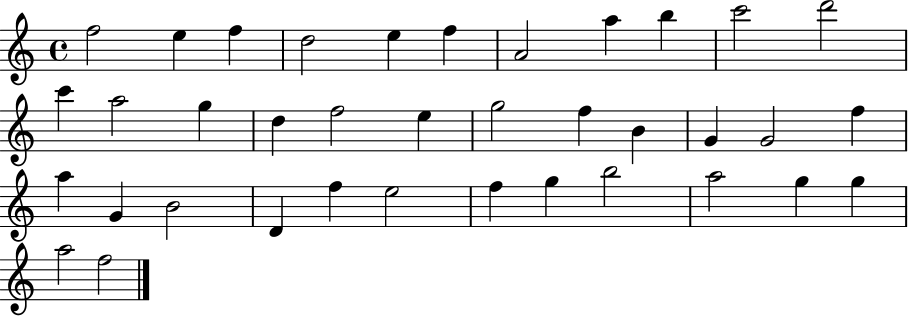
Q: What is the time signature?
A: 4/4